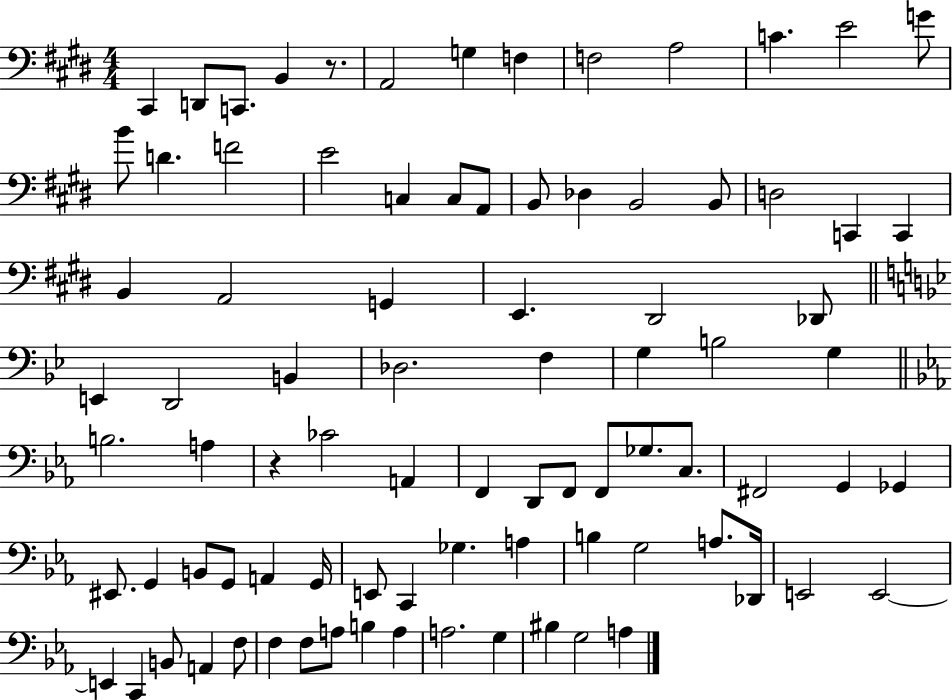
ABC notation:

X:1
T:
M:4/4
L:1/8
K:E clef=bass
C,,2 =D,, =C,,3/2 B,,2 z3/2 | A,,4 =G,2 =F,2 | =F,4 A,4 | =C3 E4 =G |
B =D3 =F4 | E4 =C,2 =C, A,, | B,, _D,2 B,,4 B,, | =D,4 =C,,2 =C,,2 |
B,,2 A,,4 =G,,2 | E,,3 D,,4 _D,, ||
K:Gm clef=bass
=E,,2 D,,4 =B,,2 | _D,6 F,2 | G,2 =B,4 G,2 ||
K:Eb clef=bass
=B,6 =A,2 | z2 _C4 =A,,2 | F,,2 D,, F,, F,, _G,3/2 C,3/2 | ^F,,4 G,,2 _G,,2 |
^E,,3/2 G,,2 =B,, G,, =A,,2 G,,/2 | =E,, C,,2 _G,3 =A,2 | =B,2 G,4 =A,3/2 _D,,/2 | =E,,4 =E,,4- |
=E,,2 C,,2 =B,, =A,,2 F, | F,2 F, =A, =B,2 =A,2 | =A,6 G,2 | ^B,2 G,4 =A,2 |]